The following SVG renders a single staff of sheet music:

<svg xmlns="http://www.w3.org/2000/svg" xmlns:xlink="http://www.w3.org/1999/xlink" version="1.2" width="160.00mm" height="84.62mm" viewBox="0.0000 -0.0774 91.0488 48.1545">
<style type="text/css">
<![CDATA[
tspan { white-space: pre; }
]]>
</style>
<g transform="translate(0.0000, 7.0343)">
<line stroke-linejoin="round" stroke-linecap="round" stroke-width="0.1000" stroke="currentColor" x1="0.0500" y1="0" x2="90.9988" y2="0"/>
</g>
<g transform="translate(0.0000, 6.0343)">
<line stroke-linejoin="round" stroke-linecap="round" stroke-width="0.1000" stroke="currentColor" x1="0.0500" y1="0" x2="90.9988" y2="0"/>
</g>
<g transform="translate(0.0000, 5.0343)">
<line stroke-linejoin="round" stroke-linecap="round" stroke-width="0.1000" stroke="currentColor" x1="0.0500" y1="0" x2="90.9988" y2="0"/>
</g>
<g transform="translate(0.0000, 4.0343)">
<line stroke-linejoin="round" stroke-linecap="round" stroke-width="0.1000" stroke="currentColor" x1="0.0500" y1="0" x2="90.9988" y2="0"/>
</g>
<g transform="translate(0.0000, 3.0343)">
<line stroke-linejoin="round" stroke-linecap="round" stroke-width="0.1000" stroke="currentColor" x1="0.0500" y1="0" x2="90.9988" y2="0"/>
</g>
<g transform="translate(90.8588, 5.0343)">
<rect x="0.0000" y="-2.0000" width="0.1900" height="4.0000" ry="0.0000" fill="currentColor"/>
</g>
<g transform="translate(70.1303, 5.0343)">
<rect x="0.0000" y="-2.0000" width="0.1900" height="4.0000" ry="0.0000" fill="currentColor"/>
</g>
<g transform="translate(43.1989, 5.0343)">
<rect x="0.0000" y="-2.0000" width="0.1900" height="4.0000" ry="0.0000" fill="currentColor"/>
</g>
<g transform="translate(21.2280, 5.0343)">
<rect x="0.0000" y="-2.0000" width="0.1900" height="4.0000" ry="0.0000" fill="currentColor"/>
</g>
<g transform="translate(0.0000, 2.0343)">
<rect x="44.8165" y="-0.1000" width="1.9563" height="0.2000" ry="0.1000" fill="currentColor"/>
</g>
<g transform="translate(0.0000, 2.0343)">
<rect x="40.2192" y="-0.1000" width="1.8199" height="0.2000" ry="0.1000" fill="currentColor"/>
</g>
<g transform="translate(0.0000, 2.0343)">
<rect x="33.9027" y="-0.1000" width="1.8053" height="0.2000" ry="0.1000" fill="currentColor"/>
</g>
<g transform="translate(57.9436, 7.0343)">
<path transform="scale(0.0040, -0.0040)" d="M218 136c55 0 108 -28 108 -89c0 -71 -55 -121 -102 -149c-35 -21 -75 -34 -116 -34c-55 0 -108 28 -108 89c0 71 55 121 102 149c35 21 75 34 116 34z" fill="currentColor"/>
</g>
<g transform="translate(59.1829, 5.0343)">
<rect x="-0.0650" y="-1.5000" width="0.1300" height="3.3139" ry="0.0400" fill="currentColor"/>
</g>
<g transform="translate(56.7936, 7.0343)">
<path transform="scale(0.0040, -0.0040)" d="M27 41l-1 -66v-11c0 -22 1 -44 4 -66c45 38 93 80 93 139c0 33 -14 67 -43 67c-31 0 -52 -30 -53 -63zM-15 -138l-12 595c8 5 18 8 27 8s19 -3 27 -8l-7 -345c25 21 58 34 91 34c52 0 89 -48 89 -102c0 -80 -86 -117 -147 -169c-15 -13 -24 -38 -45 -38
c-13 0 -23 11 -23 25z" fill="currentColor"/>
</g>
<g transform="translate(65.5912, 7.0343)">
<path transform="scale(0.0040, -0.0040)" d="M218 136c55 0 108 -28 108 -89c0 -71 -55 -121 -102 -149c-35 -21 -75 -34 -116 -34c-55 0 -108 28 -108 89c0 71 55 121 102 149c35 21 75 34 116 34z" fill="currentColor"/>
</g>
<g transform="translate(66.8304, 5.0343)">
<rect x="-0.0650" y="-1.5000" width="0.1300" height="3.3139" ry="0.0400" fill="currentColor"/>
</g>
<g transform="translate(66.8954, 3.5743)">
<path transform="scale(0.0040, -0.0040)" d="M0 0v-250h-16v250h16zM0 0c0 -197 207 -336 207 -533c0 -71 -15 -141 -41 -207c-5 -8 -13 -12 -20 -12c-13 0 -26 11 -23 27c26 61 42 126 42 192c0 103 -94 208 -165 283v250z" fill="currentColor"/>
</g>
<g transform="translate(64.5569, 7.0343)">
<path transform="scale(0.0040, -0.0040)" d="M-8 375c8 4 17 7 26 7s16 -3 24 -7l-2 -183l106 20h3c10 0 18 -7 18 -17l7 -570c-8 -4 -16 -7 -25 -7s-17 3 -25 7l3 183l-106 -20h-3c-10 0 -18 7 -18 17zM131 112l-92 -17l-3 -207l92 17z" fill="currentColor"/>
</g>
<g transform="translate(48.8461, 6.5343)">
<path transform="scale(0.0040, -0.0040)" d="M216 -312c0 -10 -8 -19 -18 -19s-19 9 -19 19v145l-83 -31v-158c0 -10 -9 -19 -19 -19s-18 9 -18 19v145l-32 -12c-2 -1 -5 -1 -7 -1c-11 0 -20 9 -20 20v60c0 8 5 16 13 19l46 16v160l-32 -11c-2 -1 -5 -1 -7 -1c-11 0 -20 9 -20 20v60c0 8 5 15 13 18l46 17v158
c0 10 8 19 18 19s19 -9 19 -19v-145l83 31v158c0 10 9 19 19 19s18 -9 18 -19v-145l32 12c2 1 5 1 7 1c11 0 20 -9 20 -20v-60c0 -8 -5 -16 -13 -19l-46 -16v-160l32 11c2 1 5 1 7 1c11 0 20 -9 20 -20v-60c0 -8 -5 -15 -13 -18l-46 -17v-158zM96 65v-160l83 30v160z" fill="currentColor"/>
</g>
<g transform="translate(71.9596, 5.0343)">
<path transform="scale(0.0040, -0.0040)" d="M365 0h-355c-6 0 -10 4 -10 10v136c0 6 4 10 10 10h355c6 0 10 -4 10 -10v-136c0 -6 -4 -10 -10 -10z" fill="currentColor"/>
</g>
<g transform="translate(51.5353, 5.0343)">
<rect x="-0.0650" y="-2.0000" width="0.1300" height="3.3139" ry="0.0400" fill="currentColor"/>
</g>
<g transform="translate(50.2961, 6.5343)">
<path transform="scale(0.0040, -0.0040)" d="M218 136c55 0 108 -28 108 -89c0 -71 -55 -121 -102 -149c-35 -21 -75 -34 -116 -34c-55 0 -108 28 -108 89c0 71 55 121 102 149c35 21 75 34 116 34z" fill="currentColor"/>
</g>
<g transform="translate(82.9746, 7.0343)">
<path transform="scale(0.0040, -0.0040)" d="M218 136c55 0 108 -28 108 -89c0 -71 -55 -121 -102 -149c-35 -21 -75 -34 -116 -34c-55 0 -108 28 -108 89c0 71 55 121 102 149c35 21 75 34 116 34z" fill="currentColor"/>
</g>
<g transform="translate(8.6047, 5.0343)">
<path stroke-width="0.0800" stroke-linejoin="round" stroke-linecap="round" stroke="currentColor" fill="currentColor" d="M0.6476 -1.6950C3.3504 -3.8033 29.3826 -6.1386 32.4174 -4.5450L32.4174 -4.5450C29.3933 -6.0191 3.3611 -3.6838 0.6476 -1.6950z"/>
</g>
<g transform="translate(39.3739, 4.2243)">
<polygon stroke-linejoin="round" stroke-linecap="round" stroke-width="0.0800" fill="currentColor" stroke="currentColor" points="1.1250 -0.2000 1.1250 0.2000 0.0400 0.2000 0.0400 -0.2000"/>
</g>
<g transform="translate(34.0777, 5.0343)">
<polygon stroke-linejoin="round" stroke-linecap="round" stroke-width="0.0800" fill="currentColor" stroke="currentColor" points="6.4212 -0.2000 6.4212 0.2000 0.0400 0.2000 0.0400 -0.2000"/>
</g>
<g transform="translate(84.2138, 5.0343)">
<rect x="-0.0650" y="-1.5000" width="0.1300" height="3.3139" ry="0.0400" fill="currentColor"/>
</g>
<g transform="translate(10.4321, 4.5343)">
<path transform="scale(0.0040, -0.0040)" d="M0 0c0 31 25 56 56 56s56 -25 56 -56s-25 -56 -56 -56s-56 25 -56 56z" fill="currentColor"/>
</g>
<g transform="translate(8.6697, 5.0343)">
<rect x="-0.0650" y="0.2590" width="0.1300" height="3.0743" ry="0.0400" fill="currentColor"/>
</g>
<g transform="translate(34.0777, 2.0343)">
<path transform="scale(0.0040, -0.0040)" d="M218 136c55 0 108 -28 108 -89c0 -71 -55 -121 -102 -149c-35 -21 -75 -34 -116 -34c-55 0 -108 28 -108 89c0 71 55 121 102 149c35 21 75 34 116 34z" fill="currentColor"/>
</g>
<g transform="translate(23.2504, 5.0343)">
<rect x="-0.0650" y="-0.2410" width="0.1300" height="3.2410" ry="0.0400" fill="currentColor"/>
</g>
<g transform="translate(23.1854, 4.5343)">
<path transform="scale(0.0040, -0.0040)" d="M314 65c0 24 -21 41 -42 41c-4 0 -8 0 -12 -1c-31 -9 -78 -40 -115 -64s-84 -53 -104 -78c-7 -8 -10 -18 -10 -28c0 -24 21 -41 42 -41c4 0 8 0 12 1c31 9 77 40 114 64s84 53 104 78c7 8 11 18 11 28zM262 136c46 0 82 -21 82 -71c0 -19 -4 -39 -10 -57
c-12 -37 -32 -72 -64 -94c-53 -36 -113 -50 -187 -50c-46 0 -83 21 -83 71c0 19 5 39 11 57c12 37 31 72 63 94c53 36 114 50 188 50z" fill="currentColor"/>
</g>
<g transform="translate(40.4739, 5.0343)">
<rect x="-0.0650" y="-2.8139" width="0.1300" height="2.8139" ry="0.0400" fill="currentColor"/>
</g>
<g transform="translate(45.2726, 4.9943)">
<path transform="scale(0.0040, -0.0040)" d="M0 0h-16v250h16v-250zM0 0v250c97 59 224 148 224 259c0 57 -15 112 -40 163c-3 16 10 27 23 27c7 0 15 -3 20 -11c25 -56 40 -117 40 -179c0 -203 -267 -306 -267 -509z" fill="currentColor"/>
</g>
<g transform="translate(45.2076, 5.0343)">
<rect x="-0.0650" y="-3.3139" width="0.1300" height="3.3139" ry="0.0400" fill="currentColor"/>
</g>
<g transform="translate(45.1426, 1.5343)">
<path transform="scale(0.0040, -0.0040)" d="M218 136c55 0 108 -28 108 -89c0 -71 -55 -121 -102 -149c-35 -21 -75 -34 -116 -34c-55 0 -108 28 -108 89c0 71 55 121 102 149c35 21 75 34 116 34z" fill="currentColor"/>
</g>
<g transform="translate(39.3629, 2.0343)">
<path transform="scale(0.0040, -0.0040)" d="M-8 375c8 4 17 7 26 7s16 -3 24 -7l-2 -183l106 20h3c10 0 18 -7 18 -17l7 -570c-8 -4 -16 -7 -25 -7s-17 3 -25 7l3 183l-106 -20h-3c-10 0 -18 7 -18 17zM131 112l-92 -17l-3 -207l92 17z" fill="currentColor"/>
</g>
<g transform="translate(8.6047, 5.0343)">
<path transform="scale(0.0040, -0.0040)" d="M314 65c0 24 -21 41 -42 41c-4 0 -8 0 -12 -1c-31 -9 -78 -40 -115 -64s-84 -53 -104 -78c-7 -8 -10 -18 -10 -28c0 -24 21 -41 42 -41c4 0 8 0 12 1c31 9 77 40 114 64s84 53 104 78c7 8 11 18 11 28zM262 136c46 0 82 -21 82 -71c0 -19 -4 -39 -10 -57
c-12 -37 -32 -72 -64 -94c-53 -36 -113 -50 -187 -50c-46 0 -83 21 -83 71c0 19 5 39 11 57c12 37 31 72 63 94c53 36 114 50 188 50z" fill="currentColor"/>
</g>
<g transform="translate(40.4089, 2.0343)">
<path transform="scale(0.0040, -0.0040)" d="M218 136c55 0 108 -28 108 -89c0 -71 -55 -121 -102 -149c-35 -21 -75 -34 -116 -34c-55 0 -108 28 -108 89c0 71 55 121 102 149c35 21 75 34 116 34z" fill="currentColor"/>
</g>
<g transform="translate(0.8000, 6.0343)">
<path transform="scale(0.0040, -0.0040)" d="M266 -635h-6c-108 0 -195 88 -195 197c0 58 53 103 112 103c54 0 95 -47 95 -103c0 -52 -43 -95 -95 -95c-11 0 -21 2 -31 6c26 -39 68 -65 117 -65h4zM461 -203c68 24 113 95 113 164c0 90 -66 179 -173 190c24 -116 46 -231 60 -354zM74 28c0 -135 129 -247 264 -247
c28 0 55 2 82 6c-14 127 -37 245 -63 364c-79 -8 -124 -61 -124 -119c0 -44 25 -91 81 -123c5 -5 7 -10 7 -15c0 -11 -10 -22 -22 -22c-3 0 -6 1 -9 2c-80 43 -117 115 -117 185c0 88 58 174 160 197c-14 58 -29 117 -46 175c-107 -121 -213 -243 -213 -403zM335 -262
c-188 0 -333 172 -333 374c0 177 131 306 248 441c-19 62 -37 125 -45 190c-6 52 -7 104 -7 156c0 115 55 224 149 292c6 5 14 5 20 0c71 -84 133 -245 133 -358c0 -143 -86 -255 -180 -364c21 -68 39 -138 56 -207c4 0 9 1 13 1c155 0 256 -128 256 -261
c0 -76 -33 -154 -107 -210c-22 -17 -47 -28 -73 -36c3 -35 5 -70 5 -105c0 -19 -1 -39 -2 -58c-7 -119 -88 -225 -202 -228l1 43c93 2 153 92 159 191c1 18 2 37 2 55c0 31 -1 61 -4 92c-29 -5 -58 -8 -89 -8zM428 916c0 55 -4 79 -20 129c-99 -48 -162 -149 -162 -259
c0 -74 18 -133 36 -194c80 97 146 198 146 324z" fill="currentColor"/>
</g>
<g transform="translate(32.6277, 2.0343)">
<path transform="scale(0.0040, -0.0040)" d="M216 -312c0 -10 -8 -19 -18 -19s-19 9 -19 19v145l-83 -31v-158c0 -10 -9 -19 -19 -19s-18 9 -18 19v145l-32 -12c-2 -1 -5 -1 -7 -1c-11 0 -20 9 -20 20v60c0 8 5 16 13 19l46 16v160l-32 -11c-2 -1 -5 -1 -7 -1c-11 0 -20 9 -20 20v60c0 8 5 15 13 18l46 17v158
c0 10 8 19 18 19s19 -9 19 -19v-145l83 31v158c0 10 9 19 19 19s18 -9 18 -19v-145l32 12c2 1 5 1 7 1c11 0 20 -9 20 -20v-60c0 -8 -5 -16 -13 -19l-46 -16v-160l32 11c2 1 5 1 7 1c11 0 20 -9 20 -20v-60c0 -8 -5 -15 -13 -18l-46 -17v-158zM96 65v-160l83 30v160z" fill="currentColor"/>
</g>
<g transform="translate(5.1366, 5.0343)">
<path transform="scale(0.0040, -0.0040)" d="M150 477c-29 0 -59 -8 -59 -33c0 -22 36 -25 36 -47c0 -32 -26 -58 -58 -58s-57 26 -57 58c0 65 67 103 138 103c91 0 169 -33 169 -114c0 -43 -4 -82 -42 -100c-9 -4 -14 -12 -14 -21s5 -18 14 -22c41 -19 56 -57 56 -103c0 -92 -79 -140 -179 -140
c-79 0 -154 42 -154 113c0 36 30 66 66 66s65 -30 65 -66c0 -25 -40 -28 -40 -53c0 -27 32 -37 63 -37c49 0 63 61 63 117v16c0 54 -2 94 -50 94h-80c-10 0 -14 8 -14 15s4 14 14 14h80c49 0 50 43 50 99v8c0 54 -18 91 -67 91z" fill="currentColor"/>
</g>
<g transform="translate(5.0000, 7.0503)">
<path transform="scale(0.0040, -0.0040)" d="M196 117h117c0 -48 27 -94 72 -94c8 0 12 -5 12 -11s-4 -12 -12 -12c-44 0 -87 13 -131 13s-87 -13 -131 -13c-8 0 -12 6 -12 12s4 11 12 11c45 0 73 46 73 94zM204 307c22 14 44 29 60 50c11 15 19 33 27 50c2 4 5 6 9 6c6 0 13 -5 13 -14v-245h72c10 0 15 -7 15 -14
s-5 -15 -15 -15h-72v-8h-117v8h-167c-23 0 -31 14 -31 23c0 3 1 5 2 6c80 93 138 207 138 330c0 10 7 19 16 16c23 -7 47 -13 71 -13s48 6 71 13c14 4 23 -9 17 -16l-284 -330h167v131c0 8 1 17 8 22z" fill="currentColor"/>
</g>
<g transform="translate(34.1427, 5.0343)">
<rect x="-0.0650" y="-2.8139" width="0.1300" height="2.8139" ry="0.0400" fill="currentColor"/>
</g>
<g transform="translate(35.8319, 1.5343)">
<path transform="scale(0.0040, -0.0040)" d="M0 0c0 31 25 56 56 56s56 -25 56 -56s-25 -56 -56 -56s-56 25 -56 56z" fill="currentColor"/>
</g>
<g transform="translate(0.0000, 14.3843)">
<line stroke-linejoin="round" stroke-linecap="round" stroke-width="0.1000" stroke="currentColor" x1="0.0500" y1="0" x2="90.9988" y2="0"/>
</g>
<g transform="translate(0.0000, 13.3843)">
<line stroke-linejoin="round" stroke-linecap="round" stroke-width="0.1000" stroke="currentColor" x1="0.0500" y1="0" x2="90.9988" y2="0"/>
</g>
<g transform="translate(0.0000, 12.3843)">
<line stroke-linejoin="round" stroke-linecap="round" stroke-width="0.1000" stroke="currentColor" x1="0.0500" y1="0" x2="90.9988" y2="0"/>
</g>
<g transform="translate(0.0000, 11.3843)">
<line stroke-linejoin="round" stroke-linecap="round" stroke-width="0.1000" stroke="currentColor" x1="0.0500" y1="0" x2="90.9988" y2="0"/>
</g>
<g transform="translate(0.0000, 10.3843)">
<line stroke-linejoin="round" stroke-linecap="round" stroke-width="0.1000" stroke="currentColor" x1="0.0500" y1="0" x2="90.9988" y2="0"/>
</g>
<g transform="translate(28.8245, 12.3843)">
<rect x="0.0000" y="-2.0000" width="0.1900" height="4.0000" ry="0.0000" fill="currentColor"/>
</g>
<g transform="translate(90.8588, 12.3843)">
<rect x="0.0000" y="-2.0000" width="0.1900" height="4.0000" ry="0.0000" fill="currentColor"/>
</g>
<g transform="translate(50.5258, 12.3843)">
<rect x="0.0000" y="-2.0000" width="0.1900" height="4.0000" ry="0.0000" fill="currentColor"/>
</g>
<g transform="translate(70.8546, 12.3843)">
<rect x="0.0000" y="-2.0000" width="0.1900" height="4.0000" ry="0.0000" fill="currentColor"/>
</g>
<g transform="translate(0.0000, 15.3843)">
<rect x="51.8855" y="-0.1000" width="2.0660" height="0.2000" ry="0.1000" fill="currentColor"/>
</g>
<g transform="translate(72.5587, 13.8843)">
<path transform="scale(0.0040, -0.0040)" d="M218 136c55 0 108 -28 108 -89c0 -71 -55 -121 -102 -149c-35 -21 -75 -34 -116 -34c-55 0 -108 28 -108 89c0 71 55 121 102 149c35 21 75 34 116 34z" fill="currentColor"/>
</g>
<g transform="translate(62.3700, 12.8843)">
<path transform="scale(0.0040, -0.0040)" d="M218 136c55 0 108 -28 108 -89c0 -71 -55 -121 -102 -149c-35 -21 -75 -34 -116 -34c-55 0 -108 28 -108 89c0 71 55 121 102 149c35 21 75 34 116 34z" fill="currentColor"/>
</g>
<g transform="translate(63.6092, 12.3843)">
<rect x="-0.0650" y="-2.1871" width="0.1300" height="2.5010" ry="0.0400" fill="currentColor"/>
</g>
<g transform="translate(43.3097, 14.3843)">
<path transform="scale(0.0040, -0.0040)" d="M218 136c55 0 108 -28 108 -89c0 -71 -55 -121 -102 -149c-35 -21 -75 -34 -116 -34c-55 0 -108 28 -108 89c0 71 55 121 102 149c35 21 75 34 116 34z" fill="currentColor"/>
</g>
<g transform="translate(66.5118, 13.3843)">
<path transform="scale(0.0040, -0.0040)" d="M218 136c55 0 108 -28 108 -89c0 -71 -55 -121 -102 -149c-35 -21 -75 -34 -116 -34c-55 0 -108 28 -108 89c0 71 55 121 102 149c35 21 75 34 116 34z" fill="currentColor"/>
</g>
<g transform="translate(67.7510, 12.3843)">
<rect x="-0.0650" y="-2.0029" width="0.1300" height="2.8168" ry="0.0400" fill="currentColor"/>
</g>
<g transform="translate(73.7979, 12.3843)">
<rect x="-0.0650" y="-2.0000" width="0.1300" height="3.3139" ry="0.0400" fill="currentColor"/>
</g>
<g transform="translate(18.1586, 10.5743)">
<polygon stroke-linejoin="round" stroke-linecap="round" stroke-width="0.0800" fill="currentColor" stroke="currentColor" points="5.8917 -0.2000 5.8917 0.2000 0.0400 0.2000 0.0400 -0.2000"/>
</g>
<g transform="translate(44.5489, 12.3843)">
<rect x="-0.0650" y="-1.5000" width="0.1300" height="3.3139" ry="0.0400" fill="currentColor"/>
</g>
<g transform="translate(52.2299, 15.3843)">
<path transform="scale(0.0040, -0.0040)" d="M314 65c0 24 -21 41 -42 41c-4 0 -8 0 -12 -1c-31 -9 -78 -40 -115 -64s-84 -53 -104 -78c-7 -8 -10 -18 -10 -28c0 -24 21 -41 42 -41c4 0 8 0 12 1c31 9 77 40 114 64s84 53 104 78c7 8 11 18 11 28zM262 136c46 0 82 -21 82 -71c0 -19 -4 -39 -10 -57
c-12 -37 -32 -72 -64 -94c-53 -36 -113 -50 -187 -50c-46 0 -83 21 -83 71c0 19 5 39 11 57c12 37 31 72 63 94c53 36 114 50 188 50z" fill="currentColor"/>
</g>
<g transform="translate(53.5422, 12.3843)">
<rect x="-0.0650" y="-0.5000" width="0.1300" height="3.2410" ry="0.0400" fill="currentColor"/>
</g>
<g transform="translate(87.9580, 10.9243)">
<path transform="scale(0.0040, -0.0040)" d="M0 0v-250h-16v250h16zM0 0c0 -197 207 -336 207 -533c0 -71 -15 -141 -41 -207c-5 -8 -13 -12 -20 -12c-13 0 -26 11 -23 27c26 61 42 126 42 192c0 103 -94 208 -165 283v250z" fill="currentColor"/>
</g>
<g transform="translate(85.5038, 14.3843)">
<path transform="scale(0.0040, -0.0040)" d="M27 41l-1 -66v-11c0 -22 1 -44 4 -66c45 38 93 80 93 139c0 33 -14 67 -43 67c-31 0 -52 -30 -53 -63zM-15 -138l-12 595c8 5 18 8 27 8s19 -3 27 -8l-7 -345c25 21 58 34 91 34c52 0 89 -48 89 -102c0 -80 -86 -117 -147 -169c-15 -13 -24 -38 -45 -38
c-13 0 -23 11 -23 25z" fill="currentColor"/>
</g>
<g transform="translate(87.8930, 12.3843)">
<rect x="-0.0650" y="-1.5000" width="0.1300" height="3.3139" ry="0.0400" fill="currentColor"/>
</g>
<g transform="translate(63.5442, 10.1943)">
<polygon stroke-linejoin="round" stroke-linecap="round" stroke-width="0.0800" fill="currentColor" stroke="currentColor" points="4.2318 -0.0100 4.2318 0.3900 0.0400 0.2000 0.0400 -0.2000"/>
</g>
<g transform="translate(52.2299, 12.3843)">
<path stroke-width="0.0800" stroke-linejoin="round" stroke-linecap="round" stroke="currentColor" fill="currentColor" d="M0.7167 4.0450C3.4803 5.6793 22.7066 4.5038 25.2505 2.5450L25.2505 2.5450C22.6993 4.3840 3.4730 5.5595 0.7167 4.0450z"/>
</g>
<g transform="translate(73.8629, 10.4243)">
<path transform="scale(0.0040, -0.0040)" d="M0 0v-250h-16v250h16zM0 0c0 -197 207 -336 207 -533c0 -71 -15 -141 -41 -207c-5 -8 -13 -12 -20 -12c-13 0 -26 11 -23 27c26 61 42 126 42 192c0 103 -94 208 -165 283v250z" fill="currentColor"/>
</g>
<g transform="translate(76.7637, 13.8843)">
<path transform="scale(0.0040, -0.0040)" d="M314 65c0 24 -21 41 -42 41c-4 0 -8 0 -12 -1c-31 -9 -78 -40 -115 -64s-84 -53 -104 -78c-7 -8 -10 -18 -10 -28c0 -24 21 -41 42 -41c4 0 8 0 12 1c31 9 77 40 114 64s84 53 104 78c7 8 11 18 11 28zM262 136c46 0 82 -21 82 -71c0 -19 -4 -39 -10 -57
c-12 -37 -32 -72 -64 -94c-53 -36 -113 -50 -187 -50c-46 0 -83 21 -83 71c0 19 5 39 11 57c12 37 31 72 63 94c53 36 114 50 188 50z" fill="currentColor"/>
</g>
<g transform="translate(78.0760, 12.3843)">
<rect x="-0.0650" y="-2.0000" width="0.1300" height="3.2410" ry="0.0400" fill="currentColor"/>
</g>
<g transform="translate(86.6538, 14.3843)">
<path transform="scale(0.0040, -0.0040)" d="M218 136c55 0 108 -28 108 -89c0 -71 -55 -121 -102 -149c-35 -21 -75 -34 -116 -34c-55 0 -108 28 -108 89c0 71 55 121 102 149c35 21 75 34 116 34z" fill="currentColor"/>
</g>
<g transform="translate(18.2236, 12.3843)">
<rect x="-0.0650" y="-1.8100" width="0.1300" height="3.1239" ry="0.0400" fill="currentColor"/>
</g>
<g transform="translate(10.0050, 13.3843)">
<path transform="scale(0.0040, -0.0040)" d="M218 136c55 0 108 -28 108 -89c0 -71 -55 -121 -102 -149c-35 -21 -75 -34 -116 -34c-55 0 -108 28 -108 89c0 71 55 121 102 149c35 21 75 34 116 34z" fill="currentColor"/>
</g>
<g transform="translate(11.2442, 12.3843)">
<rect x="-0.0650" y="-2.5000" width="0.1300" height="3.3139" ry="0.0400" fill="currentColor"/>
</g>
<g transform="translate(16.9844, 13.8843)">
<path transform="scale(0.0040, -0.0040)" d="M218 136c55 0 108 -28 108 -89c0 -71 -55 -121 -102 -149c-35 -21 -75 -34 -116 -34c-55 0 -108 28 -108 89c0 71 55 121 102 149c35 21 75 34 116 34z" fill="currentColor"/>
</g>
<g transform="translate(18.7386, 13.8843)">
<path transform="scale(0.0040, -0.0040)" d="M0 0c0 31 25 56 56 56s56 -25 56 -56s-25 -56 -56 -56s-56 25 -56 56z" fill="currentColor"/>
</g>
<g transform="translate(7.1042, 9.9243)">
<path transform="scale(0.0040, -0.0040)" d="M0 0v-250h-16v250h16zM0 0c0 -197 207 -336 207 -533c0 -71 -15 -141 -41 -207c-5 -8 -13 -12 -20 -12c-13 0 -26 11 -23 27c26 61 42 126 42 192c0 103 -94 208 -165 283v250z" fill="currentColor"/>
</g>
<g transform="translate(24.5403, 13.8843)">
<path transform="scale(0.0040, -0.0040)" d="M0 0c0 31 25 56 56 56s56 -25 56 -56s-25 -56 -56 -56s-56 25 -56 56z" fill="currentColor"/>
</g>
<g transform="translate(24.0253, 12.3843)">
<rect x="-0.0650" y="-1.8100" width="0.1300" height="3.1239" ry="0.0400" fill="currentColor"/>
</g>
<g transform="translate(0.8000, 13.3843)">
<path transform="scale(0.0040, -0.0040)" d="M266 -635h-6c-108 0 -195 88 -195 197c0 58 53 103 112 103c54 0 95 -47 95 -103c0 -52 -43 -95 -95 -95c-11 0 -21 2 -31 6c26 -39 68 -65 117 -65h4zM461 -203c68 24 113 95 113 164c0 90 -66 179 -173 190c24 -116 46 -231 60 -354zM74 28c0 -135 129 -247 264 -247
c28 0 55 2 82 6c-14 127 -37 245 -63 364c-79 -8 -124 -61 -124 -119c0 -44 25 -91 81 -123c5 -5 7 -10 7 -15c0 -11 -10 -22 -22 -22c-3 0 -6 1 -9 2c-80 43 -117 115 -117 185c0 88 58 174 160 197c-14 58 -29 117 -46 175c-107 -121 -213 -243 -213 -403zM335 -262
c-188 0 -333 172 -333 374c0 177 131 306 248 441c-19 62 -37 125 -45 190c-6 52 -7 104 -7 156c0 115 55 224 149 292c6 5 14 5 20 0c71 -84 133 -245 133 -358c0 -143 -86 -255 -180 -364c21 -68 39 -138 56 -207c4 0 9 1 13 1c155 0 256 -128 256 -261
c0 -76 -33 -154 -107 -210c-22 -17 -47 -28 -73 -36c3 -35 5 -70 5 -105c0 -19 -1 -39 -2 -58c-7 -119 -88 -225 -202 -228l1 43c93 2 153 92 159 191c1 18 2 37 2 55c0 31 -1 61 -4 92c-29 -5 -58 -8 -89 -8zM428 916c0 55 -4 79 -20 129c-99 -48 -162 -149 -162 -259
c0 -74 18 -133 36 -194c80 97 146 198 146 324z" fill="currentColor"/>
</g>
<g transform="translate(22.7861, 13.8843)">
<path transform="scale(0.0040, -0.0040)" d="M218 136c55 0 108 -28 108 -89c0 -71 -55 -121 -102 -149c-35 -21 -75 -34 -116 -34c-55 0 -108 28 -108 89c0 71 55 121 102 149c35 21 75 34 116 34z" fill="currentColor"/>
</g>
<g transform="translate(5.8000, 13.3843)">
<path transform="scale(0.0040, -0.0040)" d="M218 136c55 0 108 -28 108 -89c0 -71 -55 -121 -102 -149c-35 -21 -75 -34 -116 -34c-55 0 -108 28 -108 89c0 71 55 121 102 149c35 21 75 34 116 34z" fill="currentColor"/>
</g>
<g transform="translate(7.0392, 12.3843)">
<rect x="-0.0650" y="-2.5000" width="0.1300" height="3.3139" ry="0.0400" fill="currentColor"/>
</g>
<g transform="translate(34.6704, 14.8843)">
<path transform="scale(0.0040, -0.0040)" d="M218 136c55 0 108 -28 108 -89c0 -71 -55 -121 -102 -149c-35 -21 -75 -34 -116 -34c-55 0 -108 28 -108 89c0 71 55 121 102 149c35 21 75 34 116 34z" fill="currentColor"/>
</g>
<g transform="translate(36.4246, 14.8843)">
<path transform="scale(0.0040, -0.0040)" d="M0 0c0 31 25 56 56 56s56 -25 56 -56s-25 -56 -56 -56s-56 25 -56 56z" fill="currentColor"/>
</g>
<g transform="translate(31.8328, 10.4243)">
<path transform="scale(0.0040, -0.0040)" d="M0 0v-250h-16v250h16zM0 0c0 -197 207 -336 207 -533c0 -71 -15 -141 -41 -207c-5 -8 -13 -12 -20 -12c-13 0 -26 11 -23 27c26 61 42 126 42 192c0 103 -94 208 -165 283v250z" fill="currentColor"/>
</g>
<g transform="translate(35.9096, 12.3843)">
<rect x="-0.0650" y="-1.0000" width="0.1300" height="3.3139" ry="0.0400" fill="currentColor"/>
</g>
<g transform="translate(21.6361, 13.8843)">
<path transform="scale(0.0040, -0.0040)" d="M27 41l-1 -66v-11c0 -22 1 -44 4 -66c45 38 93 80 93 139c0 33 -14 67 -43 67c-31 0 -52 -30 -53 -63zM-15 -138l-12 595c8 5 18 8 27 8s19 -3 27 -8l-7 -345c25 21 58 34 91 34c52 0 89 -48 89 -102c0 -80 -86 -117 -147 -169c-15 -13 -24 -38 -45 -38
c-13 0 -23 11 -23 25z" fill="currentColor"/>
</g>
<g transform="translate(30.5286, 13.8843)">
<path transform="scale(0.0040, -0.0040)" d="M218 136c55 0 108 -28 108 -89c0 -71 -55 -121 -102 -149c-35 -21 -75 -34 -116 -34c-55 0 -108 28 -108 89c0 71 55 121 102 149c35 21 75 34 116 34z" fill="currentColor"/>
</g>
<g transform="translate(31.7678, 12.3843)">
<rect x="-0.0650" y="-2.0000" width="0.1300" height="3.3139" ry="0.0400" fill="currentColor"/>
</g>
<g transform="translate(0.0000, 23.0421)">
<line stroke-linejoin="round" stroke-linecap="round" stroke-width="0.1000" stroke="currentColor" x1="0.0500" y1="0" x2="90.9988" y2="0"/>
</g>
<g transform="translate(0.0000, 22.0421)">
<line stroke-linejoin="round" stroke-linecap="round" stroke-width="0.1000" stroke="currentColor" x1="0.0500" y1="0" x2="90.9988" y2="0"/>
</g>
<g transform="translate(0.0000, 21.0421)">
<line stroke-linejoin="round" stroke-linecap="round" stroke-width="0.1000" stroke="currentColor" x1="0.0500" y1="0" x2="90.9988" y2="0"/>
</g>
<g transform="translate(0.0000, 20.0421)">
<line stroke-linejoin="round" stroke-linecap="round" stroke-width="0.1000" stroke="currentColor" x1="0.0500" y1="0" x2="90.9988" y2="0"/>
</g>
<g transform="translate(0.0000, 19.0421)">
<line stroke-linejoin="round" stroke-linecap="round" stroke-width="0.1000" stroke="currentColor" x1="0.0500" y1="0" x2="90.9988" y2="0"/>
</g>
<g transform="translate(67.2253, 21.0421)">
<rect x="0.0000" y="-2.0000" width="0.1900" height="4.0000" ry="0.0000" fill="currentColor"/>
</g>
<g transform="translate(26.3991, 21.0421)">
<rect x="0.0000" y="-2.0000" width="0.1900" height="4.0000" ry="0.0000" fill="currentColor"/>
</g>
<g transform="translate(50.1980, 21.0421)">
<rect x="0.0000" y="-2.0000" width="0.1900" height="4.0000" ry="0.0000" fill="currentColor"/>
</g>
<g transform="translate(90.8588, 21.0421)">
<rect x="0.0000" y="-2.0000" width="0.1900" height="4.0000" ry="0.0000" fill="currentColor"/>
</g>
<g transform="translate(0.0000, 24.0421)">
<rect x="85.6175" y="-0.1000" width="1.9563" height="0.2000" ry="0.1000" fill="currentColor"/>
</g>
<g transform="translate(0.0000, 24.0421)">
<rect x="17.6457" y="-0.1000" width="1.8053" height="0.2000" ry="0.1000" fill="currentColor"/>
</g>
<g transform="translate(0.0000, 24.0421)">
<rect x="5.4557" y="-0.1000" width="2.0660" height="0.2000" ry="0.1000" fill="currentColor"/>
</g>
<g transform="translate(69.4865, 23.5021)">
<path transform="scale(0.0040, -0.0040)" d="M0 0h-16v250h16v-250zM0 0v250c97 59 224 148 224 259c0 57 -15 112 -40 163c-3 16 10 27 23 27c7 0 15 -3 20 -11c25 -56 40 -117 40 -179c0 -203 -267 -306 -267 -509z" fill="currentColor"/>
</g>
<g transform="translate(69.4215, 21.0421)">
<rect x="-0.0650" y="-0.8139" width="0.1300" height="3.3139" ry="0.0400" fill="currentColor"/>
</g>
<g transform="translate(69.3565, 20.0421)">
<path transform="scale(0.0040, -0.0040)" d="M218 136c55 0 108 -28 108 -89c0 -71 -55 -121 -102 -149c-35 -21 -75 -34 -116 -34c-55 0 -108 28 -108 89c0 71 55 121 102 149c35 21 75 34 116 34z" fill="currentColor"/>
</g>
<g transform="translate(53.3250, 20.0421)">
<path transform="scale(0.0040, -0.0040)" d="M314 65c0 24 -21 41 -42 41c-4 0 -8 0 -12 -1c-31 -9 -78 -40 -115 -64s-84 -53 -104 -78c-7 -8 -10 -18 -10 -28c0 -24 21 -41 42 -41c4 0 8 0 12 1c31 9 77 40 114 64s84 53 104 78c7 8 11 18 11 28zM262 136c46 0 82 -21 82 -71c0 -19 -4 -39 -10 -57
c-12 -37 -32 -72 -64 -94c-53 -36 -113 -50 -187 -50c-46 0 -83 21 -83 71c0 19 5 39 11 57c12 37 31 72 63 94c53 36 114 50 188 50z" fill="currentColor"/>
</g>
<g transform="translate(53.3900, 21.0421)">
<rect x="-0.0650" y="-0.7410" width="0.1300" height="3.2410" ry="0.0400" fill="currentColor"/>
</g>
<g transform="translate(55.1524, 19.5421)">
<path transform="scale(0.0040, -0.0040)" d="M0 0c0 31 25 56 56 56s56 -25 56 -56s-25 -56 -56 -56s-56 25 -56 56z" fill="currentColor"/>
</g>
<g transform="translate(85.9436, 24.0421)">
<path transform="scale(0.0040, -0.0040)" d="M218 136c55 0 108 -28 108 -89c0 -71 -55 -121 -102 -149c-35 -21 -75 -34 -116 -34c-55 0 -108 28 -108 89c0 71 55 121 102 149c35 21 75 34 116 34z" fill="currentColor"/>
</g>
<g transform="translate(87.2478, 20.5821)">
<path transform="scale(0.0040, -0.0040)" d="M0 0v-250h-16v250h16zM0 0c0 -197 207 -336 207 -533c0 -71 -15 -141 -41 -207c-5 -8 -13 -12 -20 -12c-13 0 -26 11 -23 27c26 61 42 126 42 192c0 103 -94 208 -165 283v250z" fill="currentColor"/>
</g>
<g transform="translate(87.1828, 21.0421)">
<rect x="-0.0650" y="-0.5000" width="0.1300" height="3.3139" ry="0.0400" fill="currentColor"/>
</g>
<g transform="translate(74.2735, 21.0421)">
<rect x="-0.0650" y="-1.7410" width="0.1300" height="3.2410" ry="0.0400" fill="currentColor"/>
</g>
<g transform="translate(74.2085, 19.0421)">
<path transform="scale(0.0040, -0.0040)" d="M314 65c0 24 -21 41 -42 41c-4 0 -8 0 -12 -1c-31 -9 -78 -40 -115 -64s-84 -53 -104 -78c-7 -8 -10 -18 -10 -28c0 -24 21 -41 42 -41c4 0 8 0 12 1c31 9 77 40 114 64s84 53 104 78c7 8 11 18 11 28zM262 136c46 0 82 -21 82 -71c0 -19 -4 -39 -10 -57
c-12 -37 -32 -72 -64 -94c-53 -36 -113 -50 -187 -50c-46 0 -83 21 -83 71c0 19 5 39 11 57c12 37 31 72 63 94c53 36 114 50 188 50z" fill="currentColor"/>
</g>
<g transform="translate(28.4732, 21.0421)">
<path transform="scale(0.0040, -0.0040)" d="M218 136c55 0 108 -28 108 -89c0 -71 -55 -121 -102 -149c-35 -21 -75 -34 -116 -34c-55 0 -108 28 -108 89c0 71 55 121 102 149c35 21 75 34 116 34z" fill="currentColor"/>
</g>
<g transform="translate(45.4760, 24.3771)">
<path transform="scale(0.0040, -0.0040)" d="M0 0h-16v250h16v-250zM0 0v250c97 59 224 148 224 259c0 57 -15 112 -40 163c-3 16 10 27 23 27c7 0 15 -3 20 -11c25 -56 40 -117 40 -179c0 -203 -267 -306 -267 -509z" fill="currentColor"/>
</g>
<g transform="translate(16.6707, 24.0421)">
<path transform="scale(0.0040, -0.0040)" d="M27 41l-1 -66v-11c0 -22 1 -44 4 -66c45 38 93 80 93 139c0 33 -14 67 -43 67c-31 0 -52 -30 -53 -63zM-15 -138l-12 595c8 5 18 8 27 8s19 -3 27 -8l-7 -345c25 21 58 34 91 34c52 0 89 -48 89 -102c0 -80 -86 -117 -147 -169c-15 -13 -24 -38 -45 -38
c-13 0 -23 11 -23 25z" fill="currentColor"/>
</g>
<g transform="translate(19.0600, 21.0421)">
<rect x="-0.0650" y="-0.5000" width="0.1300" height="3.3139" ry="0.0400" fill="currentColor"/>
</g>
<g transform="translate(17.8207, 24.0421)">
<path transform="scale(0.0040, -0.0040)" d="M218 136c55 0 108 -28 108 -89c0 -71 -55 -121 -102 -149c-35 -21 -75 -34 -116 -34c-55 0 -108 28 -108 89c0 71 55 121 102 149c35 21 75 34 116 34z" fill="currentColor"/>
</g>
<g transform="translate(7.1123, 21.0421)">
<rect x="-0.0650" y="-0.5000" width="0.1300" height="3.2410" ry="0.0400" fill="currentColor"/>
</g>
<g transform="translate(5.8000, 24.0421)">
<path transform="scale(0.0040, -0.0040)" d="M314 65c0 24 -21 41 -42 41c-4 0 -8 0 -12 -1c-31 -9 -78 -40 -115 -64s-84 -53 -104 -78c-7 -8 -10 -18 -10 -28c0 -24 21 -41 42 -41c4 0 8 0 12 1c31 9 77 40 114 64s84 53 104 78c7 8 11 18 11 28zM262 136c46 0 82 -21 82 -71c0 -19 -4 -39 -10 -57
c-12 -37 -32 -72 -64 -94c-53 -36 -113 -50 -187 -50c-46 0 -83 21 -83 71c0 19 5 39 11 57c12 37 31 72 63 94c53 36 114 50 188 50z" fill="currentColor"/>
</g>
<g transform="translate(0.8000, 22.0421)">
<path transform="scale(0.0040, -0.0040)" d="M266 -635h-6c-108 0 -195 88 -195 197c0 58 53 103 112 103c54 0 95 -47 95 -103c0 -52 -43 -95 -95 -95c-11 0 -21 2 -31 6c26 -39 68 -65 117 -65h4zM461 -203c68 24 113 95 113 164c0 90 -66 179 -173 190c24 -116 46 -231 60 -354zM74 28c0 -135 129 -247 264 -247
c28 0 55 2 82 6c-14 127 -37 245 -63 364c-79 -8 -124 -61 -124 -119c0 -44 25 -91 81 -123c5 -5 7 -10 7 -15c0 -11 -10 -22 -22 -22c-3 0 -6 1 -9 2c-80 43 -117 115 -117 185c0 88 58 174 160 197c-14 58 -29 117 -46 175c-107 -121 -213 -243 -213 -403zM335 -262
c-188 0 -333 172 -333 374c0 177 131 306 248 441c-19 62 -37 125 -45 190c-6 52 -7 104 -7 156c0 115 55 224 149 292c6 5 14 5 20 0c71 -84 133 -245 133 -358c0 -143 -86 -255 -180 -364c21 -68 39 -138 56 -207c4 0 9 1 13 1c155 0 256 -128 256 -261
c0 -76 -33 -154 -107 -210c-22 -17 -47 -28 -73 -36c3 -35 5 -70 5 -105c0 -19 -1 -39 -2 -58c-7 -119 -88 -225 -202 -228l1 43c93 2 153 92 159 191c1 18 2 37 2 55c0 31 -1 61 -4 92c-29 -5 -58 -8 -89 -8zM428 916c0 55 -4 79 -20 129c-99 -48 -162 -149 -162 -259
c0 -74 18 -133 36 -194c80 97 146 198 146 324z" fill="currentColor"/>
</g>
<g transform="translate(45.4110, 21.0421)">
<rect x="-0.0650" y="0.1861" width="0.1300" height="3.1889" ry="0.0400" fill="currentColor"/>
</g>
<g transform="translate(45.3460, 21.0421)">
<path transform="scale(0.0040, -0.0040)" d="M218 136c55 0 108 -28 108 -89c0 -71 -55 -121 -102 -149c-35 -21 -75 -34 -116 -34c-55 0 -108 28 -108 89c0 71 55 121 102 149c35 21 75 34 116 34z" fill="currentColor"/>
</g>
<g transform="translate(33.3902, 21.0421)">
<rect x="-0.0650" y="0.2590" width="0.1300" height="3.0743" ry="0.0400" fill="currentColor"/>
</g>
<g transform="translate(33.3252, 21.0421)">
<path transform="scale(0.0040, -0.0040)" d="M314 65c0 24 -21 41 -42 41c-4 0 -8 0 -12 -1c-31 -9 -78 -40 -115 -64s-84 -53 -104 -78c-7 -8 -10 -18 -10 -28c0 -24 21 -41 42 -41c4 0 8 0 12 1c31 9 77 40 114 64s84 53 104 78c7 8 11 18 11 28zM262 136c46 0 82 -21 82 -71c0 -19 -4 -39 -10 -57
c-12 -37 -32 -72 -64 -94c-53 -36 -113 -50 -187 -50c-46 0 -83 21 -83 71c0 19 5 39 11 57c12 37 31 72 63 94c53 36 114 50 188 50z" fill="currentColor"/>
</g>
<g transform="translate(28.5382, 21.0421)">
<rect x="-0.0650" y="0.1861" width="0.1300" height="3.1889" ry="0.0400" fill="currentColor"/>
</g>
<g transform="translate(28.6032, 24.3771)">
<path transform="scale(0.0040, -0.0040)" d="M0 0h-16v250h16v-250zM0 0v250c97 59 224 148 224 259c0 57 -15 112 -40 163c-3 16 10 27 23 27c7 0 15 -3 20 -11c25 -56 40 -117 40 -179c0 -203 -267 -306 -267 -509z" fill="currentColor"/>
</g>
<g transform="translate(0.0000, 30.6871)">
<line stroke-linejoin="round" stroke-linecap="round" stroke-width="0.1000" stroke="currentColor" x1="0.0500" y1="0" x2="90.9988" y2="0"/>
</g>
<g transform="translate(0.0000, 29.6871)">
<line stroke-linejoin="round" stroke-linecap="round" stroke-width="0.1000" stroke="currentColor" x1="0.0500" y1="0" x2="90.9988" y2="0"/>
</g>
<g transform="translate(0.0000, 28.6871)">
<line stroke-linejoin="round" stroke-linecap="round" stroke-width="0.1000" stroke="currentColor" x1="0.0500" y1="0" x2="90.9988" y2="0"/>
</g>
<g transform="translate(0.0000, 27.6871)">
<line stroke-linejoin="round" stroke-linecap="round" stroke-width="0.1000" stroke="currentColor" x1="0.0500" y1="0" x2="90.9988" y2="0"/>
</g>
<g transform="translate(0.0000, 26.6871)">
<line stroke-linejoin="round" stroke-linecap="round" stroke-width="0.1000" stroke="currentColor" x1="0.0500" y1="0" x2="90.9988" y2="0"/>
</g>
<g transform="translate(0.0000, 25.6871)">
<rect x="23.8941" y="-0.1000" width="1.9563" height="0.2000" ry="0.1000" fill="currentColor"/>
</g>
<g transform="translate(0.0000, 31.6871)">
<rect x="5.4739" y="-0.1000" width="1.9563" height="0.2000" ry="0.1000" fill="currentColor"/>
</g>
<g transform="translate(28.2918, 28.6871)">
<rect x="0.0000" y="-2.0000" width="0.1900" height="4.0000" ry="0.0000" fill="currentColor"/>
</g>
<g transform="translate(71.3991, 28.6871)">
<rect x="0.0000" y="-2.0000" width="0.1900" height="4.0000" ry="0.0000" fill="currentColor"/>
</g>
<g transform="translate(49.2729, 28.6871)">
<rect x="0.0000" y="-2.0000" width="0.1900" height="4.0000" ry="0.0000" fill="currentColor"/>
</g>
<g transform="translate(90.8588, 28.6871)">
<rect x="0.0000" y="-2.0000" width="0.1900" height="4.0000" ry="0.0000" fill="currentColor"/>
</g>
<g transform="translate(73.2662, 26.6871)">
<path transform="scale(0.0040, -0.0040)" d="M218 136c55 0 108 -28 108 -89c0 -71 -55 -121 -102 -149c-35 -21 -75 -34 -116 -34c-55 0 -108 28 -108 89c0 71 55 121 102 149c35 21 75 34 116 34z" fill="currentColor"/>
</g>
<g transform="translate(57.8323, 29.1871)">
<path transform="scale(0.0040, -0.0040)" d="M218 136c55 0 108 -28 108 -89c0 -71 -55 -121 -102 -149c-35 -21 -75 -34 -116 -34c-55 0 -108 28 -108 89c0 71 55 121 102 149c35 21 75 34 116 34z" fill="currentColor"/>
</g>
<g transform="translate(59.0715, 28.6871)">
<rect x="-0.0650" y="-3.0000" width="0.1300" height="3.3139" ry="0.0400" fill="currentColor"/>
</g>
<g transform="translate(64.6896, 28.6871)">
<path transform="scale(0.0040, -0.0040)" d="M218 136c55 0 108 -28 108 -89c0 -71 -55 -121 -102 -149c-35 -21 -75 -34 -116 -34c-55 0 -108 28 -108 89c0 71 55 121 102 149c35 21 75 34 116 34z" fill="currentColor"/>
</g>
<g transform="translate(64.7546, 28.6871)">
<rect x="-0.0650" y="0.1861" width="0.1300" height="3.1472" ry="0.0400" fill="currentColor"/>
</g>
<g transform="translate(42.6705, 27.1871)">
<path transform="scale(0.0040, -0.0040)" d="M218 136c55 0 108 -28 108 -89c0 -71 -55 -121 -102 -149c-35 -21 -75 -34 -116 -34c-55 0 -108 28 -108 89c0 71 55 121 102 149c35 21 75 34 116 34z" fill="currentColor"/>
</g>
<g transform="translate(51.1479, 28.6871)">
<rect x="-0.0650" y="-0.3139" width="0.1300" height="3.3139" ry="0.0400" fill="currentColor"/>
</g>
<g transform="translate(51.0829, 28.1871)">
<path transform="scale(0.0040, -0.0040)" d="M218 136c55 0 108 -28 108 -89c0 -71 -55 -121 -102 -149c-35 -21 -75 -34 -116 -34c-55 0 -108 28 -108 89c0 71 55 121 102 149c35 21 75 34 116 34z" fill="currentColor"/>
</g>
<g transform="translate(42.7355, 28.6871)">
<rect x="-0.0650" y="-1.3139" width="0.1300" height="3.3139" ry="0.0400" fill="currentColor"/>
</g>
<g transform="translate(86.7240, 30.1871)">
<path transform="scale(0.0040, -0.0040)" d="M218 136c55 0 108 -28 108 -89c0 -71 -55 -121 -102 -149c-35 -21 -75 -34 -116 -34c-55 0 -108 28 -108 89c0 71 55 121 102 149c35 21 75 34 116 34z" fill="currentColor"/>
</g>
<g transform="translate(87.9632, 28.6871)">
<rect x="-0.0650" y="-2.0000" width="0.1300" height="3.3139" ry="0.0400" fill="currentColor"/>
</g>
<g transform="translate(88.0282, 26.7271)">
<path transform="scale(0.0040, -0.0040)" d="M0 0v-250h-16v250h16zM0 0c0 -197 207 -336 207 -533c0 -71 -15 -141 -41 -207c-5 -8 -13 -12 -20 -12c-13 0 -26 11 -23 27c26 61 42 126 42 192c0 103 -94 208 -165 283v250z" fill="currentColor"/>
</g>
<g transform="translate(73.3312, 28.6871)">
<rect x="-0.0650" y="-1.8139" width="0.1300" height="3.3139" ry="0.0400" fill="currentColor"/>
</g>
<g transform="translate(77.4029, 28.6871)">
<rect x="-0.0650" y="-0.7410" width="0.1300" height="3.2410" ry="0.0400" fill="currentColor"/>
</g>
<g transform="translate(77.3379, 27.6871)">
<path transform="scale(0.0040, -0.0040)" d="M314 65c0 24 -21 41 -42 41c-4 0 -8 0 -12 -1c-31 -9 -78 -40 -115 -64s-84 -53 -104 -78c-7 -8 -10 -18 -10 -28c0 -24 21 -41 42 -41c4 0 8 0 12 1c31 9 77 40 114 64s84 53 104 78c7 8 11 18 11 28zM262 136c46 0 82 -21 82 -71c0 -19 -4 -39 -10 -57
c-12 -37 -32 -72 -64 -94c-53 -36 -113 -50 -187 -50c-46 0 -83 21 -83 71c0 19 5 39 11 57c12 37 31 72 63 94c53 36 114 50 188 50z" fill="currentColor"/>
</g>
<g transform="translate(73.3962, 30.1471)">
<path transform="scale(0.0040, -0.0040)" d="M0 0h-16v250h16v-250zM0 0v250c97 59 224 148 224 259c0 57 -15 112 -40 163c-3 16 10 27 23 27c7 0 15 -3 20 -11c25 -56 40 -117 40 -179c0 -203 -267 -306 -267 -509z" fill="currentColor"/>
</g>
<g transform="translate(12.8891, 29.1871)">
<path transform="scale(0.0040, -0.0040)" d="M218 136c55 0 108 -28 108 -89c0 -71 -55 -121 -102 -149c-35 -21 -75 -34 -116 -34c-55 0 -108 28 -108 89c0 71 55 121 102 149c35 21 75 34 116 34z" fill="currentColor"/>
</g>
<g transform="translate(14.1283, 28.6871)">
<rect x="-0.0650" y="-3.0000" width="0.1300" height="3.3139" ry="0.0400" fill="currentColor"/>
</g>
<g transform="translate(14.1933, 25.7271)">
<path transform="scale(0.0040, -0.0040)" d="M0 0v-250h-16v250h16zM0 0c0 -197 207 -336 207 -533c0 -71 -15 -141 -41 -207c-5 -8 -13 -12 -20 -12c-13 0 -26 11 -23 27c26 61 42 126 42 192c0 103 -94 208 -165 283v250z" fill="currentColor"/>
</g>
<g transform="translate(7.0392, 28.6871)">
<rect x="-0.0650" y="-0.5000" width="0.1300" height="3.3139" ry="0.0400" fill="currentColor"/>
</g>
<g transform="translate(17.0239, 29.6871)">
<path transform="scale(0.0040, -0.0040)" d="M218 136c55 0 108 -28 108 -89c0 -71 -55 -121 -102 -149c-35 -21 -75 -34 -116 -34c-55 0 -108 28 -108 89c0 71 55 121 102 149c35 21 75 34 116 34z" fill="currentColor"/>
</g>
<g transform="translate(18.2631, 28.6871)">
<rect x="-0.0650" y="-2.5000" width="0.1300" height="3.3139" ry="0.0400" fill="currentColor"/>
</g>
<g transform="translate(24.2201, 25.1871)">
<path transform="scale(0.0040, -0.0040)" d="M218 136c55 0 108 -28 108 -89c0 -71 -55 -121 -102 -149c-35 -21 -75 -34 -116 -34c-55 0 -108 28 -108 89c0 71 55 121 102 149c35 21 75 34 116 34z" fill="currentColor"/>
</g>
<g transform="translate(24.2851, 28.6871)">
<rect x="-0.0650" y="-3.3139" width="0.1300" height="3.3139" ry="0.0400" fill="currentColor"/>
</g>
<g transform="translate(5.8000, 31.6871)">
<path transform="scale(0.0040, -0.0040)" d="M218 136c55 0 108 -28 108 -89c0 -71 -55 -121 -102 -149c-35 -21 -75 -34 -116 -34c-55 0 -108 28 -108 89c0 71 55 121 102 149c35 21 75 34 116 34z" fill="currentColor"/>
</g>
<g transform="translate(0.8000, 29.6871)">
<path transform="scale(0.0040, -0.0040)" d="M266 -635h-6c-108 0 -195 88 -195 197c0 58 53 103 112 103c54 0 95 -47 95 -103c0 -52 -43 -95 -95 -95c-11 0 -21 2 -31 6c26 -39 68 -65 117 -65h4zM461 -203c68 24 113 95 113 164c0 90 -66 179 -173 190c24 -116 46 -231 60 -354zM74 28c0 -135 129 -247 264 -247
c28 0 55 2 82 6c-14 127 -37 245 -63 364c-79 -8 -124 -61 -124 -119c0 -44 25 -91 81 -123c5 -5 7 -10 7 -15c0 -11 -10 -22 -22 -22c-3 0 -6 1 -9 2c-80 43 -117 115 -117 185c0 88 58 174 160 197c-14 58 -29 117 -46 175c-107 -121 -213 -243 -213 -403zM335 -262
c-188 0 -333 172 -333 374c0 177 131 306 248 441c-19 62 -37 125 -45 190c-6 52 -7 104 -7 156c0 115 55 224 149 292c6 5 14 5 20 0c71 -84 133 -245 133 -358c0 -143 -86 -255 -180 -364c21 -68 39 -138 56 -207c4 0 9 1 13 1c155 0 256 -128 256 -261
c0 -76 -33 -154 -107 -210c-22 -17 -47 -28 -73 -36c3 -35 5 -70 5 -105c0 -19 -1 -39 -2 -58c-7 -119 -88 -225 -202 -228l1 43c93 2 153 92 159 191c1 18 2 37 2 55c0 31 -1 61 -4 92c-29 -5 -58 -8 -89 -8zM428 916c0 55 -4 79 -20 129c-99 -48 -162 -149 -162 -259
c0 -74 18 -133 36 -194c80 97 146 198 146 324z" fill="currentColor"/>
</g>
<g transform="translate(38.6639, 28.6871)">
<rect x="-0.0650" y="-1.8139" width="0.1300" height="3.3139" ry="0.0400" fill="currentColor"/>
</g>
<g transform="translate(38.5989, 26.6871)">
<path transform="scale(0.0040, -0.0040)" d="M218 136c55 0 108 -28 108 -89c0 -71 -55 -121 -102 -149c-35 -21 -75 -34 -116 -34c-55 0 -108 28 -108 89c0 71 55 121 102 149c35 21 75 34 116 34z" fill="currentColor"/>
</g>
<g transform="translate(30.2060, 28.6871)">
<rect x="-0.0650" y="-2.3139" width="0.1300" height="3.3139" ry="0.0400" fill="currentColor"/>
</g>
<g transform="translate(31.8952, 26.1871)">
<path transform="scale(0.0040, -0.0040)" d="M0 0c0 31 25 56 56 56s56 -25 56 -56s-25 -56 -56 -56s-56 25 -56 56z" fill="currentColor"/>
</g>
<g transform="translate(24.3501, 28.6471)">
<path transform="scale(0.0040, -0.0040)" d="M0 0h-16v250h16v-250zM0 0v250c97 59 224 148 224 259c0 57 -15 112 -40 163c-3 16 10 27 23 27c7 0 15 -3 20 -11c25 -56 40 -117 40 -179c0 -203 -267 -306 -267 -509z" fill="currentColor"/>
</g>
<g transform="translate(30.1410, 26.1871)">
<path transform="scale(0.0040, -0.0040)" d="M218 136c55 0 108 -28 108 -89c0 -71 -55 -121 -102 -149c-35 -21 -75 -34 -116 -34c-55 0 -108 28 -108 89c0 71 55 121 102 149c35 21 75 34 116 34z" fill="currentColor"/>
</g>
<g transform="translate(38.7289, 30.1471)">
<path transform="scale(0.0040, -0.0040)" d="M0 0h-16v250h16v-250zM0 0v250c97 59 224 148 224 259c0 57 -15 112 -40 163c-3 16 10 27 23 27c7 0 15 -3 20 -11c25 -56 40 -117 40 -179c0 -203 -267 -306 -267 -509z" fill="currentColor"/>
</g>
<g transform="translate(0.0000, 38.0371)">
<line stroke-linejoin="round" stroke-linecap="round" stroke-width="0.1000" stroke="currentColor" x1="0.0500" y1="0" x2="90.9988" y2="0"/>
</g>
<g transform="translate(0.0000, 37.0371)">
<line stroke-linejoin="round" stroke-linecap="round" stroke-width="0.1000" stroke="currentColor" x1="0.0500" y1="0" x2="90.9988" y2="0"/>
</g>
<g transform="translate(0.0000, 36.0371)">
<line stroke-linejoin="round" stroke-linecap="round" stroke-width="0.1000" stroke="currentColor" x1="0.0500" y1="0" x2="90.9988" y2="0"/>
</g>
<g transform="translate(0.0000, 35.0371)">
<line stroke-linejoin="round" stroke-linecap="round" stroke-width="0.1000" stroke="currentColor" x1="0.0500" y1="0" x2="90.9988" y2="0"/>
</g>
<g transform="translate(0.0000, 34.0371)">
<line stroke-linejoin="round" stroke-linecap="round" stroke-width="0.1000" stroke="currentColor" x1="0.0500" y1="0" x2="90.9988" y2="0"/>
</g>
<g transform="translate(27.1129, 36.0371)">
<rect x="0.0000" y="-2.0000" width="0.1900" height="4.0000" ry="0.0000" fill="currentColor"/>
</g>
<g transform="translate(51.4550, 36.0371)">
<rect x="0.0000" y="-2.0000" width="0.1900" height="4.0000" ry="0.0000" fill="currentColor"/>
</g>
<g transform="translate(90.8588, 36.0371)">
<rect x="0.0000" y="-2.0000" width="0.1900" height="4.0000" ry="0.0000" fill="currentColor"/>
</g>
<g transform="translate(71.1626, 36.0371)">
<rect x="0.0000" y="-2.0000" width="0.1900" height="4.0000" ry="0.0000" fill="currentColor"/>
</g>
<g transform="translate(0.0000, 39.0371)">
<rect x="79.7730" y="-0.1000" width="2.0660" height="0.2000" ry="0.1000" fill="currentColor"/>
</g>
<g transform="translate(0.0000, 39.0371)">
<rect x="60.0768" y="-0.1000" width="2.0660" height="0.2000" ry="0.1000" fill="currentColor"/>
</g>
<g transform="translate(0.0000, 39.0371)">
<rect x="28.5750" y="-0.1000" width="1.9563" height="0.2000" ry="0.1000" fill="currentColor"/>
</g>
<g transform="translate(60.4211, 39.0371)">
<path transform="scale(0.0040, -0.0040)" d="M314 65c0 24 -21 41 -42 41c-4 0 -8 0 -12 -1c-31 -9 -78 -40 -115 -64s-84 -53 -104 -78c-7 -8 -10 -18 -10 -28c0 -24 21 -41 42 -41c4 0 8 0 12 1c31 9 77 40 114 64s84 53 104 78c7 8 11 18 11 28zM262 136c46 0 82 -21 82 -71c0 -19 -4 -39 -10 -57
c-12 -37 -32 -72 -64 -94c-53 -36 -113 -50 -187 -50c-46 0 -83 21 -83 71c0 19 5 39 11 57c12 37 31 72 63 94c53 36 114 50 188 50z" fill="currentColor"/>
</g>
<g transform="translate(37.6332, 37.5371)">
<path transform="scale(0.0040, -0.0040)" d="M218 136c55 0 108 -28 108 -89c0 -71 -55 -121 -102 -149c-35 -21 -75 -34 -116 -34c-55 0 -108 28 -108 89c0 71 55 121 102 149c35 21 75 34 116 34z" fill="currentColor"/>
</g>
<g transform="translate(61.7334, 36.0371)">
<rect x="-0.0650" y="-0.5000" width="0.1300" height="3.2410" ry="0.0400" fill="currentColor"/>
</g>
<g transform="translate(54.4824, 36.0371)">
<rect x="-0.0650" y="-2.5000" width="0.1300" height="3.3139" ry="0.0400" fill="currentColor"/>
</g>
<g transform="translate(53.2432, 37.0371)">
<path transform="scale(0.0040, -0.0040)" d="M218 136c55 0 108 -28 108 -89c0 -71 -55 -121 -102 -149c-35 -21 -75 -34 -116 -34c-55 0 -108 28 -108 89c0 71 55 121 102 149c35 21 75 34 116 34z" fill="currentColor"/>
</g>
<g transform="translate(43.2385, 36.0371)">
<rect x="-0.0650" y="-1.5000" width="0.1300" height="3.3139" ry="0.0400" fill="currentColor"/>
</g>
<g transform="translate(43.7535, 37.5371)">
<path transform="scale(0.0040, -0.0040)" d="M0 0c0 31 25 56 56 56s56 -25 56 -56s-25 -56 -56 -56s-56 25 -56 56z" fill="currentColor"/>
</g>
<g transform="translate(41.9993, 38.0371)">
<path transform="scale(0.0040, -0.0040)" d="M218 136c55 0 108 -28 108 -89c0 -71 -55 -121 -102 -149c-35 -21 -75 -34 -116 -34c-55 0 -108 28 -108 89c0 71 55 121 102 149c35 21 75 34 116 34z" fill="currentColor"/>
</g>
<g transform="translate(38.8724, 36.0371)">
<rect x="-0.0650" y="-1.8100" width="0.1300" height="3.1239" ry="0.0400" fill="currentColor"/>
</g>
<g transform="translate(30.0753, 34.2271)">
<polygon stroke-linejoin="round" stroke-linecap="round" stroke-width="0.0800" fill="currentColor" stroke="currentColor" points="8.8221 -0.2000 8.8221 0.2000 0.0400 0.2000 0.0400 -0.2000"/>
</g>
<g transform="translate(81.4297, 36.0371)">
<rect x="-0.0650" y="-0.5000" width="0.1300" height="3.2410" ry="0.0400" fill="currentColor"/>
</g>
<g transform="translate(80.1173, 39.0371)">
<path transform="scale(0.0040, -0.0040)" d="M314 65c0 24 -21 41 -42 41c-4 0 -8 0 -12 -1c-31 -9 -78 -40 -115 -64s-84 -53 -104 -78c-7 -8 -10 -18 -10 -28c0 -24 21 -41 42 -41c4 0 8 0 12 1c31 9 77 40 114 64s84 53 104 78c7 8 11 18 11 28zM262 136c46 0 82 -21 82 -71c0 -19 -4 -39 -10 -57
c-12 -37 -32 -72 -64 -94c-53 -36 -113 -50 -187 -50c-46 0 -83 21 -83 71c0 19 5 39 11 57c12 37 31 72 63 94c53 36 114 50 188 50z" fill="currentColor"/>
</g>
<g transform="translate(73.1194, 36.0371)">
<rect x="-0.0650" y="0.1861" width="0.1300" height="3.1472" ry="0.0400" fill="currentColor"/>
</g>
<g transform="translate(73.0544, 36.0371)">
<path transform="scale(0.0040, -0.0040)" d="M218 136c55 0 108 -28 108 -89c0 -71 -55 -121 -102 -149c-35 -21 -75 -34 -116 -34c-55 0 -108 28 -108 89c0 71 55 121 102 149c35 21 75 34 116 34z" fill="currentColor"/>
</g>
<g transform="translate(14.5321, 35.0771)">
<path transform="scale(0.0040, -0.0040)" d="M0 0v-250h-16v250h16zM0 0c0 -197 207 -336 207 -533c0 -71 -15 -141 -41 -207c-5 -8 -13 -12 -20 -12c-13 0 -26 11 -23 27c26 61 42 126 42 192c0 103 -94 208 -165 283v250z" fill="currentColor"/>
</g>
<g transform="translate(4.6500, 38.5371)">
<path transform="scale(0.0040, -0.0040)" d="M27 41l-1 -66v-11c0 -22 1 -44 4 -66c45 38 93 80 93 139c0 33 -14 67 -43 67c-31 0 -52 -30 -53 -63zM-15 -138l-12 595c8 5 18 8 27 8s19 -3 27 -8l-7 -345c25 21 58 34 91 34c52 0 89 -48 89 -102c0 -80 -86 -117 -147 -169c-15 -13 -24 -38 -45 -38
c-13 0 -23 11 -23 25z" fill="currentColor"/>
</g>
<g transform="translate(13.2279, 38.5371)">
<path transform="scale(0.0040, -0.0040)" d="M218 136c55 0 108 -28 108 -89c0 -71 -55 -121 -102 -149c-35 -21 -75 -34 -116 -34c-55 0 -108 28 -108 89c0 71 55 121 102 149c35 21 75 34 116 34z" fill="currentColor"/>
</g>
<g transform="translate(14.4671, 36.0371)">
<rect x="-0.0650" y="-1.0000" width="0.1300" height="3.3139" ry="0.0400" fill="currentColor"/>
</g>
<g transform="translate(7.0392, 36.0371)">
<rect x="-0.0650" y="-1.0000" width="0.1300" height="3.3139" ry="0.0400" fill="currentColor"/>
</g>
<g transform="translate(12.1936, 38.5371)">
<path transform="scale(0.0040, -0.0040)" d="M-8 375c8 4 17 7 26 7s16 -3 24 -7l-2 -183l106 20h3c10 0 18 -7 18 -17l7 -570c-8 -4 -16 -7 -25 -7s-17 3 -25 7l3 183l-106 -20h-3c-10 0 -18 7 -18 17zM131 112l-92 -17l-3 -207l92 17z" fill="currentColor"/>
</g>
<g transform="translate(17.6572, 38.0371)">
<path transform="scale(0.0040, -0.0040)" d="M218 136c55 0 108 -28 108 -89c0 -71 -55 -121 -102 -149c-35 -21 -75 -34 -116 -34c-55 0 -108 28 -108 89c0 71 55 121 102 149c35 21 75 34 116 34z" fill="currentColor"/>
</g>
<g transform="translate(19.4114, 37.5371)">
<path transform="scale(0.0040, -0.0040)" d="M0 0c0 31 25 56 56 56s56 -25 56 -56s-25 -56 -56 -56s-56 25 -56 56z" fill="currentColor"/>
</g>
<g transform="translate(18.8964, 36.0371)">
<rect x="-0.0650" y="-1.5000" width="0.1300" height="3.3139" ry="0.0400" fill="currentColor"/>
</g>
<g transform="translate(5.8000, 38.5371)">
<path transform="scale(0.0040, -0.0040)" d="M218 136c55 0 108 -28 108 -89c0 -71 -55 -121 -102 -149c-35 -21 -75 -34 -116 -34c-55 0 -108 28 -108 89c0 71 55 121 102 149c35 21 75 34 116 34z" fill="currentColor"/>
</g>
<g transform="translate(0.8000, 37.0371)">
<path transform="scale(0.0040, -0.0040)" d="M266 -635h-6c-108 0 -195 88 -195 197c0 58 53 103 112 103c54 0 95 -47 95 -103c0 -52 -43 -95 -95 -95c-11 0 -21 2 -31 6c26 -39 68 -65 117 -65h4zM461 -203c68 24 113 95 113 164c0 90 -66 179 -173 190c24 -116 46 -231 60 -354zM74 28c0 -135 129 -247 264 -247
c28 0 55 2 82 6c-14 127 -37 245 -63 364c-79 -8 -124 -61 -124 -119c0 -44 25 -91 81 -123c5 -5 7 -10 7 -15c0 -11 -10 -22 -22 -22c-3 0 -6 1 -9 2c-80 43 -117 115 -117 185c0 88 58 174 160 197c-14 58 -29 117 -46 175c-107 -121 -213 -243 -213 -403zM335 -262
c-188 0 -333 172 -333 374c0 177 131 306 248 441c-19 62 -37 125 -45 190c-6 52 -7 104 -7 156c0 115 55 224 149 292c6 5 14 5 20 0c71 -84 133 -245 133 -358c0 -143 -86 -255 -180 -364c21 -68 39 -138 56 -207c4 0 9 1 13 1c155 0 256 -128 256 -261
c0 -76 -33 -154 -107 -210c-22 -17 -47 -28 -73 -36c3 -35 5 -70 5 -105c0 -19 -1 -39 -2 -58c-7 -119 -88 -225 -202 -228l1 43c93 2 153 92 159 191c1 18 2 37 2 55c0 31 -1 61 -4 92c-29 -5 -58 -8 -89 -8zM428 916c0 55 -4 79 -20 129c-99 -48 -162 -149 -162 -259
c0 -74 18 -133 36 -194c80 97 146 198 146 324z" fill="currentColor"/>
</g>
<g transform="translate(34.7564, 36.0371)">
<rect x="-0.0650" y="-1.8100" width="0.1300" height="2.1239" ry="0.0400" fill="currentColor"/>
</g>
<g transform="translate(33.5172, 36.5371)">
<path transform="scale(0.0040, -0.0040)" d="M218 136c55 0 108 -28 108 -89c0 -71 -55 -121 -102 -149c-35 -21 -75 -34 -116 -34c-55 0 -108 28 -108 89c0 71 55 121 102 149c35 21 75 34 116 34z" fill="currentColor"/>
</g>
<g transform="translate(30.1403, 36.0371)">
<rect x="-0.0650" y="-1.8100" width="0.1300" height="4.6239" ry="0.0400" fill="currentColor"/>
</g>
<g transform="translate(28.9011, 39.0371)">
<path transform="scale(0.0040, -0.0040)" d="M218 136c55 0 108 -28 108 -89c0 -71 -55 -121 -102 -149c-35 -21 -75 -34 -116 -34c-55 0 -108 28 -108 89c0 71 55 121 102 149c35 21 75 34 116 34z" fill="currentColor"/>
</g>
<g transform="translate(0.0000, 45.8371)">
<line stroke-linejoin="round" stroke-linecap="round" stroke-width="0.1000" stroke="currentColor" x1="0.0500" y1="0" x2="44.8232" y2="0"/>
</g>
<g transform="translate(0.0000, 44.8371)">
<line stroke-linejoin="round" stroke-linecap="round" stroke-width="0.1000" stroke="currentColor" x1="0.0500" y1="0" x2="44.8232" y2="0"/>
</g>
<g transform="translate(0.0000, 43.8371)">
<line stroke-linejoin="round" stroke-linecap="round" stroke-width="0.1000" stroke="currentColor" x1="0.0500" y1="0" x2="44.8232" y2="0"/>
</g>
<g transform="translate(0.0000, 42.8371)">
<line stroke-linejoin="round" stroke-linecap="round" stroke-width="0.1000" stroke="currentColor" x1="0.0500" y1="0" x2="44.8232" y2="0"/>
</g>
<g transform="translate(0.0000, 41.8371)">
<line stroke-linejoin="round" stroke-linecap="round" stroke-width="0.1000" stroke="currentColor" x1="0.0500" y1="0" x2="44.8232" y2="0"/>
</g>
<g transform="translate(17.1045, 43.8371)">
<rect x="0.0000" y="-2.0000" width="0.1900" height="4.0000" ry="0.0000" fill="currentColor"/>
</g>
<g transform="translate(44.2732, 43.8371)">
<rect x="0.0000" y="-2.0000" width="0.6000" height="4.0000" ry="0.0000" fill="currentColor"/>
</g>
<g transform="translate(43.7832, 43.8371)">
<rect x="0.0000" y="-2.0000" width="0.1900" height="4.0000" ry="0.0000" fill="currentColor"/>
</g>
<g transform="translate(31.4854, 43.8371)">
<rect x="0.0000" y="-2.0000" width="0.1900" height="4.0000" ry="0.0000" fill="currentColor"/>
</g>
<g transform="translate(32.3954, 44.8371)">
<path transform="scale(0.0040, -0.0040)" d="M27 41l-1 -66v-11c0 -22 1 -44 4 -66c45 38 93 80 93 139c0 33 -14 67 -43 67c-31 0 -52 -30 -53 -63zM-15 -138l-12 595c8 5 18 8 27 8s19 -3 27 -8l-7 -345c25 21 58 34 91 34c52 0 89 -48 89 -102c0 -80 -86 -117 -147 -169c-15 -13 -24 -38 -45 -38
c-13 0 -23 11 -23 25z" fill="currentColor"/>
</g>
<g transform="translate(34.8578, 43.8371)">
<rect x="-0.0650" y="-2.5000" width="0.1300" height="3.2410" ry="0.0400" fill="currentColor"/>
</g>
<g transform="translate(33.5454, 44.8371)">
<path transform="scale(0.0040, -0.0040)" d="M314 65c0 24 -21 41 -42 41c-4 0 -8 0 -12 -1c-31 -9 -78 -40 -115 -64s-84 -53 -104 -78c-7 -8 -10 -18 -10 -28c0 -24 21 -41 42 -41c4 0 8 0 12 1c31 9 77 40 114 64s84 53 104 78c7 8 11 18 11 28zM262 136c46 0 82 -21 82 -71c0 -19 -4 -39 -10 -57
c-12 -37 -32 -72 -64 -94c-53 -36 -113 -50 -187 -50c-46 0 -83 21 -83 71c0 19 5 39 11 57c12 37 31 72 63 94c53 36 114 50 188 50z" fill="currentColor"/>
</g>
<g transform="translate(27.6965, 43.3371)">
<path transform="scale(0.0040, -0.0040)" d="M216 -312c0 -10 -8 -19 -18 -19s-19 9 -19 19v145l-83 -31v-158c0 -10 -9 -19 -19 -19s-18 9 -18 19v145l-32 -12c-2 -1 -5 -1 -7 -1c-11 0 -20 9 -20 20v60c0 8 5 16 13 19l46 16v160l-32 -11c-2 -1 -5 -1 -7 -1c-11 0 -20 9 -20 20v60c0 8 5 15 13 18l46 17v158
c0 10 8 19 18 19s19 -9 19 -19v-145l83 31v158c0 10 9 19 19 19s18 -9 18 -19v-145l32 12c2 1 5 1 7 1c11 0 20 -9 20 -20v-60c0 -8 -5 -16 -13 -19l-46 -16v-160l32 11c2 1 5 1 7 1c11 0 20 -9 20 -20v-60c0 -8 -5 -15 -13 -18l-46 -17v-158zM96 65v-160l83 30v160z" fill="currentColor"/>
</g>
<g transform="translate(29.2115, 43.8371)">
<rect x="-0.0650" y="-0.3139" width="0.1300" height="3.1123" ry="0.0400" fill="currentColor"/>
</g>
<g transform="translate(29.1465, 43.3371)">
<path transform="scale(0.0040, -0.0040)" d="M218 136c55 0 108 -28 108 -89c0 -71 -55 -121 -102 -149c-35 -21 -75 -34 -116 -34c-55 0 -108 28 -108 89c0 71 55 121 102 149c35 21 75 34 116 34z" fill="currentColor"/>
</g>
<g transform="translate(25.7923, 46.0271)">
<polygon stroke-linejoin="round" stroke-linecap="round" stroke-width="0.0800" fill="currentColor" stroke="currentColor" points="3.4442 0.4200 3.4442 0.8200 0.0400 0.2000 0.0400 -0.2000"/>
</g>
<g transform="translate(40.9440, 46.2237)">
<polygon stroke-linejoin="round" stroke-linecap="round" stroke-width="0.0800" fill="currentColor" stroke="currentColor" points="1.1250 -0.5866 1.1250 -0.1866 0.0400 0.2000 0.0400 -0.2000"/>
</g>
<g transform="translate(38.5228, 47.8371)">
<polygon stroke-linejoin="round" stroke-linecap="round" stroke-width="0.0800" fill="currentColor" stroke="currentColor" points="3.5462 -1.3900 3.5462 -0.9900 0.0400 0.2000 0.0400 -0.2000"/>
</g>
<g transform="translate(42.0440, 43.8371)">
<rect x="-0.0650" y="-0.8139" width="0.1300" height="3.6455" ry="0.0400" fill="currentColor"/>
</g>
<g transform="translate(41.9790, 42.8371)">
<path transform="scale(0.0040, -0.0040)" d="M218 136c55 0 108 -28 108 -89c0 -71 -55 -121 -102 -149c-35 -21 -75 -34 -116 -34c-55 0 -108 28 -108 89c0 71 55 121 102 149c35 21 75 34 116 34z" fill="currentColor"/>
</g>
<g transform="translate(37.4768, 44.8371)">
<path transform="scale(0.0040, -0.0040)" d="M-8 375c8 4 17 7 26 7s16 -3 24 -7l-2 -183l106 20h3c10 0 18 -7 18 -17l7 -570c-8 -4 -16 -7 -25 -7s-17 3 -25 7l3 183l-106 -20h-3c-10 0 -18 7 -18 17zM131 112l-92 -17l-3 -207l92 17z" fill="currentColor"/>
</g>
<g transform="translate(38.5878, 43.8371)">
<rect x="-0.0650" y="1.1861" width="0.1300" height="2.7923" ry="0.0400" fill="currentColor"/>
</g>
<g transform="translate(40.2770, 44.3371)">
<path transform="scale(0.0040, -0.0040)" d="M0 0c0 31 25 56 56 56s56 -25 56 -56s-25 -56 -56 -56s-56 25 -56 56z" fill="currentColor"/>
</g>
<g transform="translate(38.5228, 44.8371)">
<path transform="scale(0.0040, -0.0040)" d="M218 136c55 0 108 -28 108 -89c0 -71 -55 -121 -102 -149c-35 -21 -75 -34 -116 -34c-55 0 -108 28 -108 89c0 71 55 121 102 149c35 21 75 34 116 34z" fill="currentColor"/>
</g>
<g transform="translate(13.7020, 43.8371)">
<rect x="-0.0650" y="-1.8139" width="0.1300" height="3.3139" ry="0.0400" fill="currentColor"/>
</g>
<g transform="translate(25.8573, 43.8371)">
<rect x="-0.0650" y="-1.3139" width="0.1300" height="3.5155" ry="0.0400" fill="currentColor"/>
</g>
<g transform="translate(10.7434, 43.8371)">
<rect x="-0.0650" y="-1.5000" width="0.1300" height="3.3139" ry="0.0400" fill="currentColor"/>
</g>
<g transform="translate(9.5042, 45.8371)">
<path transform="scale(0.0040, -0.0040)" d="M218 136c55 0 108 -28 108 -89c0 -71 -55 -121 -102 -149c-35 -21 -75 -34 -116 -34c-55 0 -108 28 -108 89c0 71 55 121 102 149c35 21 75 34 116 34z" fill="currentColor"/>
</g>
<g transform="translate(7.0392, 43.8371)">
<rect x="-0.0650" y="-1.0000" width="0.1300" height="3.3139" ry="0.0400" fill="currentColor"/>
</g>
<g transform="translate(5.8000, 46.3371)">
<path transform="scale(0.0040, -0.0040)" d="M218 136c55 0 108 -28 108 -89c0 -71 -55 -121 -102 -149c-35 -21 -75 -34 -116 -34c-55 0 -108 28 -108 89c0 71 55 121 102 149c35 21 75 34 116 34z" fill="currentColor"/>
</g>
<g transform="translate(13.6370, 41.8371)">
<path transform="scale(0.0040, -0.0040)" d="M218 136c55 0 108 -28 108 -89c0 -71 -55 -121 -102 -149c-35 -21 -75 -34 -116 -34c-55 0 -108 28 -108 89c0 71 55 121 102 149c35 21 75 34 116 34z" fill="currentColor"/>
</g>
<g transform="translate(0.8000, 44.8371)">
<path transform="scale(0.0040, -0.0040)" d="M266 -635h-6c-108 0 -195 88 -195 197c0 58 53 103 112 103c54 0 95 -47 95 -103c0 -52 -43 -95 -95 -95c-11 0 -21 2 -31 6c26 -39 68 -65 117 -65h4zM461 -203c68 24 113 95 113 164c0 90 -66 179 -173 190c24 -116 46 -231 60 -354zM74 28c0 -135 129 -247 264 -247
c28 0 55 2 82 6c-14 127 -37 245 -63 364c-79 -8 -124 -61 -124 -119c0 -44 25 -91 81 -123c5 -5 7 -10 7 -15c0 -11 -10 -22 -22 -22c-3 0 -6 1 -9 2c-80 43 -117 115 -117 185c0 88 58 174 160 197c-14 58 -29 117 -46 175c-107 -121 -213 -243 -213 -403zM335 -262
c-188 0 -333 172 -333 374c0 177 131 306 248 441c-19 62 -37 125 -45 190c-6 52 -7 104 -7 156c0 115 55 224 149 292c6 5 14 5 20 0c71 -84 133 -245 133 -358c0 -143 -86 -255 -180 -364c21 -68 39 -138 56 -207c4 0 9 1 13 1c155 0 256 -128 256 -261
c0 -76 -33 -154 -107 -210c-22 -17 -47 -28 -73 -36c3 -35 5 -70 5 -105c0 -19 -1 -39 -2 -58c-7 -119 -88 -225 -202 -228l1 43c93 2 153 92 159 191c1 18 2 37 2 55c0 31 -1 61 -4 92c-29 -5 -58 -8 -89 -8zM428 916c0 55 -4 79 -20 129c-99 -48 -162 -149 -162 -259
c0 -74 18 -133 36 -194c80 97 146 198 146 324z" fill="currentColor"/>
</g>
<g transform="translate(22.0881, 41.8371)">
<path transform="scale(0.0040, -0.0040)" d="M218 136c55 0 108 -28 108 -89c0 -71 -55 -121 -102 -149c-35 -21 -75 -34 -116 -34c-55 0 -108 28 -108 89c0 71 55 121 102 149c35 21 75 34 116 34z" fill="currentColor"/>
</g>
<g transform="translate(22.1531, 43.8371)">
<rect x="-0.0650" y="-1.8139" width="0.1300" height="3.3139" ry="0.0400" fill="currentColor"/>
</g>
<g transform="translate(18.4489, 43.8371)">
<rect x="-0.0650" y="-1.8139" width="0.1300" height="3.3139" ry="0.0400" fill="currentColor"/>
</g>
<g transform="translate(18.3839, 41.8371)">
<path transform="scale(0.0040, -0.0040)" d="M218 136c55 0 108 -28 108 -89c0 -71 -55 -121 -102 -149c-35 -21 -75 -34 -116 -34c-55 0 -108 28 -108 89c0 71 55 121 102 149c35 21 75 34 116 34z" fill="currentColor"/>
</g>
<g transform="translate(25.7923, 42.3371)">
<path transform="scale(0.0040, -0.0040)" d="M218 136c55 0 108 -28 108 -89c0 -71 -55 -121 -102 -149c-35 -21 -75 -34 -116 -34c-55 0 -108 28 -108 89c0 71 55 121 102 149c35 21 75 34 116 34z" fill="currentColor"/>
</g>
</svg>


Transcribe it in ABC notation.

X:1
T:
M:3/4
L:1/8
K:C
(B6 | c4 ^a3/2 =a/2) | b ^F2 _E2 =E | z4 E2 |
G G2 F3/2 _F3/2 | F D3 E2 | (C4 A G | F F4) _E |
C4 _C2 | B B4 B | d6 | d f4 C |
C2 A G2 b | g3 f e2 | c2 A2 B2 | f d4 F |
_D2 =D E3 | C A F E3 | G2 C4 | B2 C4 |
D2 E2 f2 | f2 f2 e ^c | _G4 =G3/2 d/2 |]